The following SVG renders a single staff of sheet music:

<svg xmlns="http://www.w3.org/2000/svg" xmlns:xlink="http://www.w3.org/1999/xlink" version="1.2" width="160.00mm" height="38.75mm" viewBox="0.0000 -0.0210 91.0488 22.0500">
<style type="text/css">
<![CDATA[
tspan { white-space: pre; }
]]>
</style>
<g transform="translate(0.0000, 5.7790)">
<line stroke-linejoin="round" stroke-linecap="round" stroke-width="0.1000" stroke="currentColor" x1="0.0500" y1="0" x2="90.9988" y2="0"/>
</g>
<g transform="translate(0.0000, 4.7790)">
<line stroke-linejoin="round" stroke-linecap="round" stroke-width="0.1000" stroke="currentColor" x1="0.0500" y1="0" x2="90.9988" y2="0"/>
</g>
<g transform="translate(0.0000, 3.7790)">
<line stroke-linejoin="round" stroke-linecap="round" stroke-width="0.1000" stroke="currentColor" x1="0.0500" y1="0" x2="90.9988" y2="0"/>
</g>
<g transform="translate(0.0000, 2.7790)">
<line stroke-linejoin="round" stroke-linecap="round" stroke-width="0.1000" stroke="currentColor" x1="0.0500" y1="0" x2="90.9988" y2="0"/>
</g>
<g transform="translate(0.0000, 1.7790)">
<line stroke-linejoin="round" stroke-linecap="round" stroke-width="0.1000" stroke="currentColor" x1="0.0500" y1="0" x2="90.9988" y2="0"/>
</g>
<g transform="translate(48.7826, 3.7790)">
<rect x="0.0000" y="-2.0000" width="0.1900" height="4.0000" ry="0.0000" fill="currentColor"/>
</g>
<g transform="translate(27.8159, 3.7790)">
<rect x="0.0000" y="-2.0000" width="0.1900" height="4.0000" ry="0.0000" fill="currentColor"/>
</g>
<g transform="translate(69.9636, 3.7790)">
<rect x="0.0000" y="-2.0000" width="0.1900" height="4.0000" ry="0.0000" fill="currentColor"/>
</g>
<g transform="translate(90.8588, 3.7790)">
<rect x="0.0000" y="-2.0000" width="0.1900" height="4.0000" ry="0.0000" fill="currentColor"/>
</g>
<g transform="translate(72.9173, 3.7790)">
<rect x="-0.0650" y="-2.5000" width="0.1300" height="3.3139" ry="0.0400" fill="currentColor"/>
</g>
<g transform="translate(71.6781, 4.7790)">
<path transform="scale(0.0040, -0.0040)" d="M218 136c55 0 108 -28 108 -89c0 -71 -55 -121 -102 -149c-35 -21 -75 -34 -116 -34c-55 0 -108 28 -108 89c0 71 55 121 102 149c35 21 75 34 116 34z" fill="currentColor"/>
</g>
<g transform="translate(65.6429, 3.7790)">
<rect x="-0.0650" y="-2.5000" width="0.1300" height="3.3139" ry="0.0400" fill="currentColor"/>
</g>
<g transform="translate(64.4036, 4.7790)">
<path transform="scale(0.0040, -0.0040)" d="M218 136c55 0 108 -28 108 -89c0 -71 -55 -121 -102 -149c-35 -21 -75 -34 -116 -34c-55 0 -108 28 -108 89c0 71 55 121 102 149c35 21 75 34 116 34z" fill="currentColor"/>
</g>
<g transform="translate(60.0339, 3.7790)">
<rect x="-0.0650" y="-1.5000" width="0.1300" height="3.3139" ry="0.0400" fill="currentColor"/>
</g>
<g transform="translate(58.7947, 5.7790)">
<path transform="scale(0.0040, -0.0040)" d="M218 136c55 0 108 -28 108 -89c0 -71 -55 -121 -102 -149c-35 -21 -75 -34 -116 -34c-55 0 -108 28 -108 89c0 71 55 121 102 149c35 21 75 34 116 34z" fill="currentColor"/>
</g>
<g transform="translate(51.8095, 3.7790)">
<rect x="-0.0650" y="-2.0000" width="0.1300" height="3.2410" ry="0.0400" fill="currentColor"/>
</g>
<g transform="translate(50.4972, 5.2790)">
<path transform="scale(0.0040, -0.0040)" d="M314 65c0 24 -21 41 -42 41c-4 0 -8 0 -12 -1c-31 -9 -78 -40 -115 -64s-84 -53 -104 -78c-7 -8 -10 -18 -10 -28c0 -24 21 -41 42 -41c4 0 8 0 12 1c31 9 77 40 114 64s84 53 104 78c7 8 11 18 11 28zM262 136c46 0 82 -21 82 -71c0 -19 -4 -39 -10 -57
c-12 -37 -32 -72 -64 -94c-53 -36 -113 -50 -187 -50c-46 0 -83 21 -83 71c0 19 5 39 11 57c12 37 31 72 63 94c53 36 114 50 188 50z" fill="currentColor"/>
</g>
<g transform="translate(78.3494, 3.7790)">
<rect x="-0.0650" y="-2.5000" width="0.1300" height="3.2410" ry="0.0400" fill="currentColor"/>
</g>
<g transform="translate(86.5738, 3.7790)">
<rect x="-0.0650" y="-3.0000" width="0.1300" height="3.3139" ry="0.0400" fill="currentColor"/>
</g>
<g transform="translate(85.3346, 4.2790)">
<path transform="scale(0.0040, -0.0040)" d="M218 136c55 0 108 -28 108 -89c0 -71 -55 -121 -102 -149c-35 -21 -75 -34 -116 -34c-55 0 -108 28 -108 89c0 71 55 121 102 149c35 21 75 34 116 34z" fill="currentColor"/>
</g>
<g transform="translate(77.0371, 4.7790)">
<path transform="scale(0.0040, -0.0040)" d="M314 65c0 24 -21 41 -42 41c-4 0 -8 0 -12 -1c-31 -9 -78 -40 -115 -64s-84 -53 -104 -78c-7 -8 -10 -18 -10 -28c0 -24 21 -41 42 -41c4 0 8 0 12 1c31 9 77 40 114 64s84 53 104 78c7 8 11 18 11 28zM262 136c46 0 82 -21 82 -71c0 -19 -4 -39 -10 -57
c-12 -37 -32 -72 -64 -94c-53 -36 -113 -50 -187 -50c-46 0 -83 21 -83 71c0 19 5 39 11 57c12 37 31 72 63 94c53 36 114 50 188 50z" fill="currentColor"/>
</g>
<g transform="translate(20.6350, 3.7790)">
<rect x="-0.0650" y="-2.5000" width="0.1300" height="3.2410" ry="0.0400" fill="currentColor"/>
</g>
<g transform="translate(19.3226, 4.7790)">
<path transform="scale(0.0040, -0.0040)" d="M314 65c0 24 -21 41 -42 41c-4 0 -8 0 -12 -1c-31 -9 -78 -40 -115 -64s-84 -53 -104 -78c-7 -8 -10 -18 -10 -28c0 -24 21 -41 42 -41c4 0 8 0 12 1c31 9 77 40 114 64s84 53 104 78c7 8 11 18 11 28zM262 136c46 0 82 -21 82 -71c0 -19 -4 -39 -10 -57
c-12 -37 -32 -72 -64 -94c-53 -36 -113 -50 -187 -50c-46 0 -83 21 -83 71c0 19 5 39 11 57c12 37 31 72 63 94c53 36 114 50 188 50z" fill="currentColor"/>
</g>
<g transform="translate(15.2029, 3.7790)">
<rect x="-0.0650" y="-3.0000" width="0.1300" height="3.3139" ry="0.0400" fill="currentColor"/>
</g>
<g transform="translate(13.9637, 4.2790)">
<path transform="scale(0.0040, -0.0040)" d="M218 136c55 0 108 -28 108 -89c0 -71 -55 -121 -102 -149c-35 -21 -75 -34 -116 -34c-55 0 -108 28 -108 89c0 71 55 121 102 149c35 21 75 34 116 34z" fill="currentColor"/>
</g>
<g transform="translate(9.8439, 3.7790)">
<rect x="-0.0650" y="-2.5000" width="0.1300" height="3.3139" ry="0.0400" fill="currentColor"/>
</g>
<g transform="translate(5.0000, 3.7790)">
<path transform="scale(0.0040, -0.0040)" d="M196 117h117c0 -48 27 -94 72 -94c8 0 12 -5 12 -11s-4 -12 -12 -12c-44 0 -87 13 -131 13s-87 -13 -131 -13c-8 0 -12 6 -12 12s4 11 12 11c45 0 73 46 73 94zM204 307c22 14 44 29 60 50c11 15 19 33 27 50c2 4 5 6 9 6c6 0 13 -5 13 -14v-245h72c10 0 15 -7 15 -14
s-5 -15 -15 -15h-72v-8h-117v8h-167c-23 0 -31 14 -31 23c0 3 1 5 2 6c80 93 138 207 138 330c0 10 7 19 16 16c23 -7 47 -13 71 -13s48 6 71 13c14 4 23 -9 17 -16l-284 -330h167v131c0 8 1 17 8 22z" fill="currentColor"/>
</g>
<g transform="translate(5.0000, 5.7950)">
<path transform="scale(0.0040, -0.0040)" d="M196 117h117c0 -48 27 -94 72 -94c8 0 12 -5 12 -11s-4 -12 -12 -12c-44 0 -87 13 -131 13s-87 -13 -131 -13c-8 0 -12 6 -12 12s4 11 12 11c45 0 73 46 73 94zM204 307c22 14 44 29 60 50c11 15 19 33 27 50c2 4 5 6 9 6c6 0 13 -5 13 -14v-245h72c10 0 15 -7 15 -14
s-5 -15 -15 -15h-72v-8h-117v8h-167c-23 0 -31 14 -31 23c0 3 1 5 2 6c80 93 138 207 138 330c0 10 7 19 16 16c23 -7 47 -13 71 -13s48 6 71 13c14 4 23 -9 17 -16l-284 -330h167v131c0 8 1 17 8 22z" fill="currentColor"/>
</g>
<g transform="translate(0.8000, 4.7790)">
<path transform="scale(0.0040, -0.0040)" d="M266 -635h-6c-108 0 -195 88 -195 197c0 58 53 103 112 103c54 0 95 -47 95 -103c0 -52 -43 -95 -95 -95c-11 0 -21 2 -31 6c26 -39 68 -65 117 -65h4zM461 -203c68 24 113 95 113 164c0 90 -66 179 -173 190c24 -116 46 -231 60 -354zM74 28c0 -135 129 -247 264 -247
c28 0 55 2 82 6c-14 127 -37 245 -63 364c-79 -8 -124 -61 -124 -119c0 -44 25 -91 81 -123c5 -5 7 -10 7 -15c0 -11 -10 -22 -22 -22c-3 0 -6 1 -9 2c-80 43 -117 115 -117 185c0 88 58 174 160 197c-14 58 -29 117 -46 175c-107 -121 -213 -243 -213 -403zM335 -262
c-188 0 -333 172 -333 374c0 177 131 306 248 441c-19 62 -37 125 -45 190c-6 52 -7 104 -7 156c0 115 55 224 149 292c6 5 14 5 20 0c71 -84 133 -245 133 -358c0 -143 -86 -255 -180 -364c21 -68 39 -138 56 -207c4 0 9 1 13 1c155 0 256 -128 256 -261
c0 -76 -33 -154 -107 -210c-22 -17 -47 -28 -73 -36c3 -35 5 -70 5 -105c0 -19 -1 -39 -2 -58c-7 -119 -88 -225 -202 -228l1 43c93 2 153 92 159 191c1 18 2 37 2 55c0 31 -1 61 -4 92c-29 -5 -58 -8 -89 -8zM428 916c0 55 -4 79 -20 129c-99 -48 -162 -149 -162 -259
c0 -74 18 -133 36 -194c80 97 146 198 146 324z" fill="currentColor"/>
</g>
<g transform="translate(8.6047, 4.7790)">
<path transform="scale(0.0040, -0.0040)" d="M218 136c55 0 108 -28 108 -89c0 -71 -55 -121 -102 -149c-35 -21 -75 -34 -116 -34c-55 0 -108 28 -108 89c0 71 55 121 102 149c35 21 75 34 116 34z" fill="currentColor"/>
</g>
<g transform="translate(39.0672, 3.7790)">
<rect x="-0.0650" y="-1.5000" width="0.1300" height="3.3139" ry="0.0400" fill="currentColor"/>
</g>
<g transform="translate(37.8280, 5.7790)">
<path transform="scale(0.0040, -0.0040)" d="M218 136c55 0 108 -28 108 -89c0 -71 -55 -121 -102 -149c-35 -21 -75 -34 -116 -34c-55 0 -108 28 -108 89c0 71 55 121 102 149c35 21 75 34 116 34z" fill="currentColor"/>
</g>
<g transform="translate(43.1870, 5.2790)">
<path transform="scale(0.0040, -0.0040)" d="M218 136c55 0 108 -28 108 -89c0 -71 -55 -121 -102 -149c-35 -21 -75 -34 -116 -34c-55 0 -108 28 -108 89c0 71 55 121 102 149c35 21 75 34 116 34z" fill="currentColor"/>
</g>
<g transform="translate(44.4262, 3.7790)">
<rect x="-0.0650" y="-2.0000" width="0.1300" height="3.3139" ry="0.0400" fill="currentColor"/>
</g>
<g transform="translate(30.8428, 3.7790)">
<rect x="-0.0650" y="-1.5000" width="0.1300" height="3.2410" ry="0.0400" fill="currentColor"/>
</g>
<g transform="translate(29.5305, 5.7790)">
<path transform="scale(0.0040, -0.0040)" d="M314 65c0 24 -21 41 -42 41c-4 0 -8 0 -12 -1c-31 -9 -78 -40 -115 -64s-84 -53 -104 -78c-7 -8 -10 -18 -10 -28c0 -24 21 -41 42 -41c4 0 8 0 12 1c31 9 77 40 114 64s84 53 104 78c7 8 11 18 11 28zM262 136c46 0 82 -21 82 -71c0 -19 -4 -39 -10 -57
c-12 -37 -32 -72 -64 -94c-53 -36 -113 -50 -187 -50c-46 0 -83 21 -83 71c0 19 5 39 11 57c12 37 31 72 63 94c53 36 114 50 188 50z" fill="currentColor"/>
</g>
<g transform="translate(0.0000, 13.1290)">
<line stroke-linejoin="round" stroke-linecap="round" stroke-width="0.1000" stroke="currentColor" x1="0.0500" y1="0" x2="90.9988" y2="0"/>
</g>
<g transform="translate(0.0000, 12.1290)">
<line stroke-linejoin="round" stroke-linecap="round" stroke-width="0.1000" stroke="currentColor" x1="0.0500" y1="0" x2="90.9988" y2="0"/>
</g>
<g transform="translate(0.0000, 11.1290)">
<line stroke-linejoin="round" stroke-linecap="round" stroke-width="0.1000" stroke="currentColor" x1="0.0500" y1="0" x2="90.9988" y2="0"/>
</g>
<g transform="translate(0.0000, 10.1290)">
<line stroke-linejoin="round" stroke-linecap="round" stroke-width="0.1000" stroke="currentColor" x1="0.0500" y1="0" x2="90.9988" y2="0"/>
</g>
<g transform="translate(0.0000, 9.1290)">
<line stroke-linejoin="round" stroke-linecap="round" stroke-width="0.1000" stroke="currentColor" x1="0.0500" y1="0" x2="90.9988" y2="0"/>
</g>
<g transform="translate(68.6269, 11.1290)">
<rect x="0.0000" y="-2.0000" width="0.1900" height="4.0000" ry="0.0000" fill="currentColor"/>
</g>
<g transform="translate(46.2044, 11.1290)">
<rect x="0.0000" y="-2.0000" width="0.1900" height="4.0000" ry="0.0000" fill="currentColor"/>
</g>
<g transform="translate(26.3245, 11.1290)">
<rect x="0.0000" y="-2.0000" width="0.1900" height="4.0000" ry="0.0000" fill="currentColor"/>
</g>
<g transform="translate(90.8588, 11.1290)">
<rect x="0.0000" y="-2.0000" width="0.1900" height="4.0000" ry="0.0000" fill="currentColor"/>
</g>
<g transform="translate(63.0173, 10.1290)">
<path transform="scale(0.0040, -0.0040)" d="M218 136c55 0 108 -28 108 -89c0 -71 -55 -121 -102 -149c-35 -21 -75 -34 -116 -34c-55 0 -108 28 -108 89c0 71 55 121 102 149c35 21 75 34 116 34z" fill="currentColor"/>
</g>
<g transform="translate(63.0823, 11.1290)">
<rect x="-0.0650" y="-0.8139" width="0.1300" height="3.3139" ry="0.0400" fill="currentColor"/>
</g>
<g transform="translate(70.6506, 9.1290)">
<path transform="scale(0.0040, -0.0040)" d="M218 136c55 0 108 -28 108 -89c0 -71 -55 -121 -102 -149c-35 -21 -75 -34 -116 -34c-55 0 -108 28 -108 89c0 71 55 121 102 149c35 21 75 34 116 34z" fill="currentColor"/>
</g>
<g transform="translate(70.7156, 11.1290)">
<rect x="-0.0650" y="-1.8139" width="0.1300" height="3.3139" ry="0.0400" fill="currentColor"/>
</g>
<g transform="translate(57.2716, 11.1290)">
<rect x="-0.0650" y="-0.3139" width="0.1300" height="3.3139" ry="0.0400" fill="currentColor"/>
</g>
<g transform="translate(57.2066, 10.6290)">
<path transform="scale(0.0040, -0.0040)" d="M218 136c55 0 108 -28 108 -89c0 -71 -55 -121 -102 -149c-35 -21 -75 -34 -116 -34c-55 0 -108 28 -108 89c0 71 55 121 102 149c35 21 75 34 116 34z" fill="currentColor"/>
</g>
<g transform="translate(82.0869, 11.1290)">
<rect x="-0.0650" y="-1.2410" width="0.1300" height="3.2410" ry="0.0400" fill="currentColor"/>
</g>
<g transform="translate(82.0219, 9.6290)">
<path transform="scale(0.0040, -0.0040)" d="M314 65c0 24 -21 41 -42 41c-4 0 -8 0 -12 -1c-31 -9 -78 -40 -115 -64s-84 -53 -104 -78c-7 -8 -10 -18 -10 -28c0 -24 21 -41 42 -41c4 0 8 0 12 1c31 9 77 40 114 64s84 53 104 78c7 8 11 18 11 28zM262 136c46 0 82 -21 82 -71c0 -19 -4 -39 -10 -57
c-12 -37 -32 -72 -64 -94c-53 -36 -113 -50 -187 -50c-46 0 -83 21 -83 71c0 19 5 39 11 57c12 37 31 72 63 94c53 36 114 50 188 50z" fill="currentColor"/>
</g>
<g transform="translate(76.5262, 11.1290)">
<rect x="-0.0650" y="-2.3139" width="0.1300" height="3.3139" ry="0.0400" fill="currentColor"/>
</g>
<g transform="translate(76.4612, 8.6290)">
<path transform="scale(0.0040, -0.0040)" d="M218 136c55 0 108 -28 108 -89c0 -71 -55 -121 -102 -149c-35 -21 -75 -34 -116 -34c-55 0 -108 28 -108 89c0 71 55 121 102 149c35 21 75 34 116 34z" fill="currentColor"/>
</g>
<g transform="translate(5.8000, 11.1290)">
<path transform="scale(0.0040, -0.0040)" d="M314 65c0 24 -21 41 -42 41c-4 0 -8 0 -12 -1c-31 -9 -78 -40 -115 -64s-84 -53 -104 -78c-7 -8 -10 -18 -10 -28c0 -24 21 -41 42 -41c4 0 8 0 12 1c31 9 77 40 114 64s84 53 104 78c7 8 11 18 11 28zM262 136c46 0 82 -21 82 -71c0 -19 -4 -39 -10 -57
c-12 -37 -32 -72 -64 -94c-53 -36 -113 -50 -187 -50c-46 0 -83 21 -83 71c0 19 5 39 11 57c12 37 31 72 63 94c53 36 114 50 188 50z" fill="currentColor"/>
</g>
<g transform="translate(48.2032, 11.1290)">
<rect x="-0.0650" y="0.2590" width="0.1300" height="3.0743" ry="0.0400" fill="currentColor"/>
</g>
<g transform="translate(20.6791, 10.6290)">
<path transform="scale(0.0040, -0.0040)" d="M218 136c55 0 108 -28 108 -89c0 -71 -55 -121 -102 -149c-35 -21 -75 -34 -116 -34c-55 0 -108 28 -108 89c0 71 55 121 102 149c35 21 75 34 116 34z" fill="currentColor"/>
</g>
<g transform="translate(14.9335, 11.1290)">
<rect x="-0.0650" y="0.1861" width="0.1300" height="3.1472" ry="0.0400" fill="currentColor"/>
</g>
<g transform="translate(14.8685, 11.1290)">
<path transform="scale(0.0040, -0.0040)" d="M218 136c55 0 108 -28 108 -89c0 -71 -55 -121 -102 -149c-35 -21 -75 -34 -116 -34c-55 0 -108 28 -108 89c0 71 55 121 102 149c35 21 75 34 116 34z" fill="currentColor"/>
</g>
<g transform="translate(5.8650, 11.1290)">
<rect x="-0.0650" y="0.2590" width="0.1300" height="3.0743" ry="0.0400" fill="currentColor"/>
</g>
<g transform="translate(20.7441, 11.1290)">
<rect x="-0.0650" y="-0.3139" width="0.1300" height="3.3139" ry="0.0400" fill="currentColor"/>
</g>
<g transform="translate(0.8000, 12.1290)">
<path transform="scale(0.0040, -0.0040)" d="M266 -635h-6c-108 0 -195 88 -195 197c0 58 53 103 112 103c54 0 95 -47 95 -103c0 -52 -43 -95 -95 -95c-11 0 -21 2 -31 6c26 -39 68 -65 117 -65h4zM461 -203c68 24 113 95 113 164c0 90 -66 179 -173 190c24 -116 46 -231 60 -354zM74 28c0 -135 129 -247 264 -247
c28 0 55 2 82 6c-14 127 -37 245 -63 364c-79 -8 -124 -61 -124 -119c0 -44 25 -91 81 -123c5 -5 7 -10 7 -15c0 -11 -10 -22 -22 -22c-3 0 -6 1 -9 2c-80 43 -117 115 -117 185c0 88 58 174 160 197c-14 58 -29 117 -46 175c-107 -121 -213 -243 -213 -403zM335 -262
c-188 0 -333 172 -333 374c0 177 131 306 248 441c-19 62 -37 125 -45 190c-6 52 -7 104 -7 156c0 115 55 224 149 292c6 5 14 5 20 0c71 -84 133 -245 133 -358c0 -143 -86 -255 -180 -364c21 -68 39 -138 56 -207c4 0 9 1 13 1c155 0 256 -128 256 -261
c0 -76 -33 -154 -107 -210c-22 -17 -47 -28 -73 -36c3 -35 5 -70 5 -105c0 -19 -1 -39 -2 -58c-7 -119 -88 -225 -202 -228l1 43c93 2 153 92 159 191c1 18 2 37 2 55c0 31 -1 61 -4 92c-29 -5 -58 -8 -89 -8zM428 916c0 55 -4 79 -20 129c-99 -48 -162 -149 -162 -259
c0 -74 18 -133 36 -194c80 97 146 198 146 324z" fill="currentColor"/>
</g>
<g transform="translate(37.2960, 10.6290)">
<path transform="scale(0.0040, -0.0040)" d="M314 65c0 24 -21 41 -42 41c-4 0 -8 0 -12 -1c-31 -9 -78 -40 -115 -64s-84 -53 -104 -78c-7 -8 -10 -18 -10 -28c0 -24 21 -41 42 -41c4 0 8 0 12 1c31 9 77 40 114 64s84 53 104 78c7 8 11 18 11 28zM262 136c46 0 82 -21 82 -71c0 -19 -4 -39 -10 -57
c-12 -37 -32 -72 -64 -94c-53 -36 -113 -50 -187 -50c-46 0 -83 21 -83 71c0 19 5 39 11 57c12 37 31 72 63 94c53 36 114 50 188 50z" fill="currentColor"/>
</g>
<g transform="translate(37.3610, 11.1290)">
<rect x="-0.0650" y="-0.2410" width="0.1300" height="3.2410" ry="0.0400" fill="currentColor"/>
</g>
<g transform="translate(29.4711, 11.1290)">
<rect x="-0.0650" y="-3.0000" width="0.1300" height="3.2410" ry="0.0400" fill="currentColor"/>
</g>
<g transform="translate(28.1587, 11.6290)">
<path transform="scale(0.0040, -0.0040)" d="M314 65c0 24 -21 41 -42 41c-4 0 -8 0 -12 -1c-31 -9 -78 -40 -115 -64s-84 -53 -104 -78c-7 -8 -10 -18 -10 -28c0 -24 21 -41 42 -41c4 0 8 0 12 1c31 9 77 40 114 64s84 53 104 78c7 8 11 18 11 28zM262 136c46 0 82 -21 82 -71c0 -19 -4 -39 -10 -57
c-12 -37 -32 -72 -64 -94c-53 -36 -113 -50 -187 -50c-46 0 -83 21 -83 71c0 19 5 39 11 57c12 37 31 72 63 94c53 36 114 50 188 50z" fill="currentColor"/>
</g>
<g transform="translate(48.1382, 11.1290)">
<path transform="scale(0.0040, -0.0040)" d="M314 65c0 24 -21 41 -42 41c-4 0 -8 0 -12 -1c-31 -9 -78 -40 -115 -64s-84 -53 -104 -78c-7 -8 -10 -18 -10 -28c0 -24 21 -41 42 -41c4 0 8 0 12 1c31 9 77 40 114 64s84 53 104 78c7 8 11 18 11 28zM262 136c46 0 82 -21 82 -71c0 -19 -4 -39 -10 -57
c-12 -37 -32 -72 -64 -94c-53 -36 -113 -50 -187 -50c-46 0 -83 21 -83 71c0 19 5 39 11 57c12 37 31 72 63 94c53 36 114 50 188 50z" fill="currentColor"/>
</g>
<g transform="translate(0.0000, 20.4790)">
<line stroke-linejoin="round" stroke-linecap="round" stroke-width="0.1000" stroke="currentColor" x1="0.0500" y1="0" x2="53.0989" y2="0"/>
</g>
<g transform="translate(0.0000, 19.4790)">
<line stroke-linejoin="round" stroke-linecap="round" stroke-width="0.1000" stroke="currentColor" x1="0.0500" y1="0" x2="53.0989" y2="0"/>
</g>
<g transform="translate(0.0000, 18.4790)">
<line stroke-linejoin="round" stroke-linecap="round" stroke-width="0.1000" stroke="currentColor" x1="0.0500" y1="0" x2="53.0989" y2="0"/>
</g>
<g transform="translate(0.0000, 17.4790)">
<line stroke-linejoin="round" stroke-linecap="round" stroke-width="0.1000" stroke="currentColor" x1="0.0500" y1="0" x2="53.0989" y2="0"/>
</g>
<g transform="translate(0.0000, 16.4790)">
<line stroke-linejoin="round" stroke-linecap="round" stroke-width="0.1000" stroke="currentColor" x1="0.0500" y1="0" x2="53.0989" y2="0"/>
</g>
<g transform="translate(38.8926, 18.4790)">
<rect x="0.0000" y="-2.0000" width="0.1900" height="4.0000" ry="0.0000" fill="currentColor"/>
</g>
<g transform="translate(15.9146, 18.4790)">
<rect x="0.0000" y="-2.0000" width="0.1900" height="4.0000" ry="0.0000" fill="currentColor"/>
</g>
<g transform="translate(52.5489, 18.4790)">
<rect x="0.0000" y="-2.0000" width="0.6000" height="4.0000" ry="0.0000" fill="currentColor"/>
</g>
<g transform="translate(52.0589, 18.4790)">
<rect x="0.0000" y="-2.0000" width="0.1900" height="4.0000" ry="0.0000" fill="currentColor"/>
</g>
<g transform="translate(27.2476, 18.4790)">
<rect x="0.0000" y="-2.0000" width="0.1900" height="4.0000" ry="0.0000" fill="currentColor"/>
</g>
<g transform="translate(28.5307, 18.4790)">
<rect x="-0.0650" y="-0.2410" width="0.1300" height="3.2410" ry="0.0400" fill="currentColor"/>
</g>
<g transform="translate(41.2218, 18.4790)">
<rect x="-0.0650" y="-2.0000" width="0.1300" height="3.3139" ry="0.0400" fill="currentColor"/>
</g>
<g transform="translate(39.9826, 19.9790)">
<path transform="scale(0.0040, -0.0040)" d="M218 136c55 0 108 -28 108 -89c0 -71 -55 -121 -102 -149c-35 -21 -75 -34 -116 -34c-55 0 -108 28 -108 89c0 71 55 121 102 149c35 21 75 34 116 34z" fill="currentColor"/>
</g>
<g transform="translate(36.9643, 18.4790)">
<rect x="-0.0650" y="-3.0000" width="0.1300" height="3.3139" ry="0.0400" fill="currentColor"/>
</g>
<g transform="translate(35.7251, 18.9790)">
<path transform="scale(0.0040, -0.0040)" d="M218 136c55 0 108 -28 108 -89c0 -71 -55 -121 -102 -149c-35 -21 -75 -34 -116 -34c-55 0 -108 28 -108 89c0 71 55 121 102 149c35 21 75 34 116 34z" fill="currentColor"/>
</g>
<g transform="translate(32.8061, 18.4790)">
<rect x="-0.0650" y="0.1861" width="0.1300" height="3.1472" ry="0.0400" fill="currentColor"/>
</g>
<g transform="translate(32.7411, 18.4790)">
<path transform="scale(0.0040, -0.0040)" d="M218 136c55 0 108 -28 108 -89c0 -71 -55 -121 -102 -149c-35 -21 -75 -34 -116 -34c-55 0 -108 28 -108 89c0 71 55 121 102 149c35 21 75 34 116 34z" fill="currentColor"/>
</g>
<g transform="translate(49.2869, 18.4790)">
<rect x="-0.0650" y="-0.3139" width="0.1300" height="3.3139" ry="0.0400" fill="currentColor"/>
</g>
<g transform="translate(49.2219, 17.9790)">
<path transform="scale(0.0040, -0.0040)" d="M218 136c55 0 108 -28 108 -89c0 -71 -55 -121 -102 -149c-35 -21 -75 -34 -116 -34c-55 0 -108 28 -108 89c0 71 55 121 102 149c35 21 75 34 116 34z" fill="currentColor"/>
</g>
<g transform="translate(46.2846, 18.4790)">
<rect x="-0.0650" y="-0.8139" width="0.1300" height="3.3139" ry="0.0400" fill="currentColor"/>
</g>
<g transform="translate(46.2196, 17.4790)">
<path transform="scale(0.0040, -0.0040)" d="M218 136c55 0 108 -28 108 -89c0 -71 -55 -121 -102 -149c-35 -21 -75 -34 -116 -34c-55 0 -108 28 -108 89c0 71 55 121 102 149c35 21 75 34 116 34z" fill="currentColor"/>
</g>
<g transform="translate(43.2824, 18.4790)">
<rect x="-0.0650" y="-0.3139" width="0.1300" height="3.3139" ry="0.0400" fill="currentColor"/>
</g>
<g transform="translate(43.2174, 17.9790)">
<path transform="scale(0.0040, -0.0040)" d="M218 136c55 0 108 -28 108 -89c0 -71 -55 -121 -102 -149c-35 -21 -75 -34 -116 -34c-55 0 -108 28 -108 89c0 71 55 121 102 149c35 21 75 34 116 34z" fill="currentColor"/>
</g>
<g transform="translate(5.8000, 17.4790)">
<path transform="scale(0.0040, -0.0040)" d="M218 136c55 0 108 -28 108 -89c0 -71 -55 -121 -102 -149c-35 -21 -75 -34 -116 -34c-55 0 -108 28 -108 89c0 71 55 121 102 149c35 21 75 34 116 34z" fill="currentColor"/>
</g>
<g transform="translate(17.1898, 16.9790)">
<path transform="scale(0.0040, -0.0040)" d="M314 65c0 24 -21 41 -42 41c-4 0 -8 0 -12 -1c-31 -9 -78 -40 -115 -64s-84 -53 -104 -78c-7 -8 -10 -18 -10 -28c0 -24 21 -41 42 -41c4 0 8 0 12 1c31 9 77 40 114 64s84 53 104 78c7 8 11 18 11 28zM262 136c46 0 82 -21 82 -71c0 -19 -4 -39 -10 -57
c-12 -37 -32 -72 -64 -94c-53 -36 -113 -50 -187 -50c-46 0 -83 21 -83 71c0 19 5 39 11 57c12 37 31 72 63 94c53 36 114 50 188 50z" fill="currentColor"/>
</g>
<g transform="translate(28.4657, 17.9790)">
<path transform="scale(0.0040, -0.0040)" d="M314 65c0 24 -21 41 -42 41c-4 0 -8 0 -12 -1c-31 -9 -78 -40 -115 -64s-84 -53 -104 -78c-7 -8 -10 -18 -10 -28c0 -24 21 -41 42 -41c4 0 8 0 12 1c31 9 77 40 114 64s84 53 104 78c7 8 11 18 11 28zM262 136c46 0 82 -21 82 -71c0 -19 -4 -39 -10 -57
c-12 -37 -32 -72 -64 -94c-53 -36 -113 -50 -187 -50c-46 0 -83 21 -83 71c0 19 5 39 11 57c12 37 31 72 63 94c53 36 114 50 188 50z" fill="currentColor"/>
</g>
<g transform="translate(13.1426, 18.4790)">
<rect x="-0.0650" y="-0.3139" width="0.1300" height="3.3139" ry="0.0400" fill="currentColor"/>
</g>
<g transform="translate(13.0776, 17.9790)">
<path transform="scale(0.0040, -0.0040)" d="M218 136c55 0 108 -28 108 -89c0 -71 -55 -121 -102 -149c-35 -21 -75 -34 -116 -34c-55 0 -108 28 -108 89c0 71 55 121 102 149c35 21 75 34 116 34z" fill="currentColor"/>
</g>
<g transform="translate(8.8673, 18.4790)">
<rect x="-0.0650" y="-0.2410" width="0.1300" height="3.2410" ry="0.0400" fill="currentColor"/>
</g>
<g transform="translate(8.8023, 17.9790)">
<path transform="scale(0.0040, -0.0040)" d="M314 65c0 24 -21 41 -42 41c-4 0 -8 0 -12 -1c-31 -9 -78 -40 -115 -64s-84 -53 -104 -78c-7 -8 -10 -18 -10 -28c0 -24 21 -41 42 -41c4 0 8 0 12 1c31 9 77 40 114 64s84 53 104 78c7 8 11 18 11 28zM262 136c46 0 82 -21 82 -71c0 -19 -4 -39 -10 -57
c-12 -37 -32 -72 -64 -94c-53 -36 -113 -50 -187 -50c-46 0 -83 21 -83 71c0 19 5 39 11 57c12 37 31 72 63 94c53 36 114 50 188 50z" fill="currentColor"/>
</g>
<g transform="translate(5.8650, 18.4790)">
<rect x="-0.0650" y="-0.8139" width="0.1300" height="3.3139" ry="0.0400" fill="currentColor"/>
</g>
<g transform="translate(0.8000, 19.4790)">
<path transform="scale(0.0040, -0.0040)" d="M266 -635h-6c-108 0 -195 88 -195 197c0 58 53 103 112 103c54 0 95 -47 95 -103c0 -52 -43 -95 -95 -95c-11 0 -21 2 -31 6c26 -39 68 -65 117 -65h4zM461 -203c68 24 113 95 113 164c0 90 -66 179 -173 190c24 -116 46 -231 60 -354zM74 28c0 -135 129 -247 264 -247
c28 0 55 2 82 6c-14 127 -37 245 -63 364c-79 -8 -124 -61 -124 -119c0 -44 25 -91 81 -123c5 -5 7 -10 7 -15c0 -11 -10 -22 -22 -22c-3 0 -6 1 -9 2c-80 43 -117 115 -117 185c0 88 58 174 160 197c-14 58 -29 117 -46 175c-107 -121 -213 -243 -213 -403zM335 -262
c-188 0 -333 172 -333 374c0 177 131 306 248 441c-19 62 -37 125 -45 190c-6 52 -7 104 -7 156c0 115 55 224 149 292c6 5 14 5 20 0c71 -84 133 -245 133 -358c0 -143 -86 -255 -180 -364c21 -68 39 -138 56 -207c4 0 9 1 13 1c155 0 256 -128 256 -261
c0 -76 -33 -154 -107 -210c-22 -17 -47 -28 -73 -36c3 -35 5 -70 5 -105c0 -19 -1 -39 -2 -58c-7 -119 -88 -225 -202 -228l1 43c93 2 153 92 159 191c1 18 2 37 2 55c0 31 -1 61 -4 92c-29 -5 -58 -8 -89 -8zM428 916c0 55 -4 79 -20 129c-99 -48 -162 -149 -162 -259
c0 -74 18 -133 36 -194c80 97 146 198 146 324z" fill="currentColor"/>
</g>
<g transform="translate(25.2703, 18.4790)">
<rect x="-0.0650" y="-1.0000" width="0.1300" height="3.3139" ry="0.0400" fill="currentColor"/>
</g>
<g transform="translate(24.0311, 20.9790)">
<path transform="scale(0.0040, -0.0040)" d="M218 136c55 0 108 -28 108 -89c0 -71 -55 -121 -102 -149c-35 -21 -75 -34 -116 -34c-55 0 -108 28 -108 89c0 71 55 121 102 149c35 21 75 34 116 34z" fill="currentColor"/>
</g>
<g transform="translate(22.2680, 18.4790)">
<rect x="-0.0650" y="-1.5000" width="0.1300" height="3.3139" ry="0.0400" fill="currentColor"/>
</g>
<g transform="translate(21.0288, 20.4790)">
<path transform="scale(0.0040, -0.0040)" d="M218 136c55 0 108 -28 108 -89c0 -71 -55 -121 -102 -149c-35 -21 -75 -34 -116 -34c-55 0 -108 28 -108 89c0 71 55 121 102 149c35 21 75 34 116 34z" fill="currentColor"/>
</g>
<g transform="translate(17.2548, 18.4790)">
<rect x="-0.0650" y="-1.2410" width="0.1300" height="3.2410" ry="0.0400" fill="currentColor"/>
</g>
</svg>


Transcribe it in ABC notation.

X:1
T:
M:4/4
L:1/8
K:C
G2 A2 G4 | E4 E2 F2 | F4 E2 G2 | G2 G4 A2 |
B4 B2 c2 | A4 c4 | B4 c2 d2 | f2 g2 e4 |
d2 c4 c2 | e4 E2 D2 | c4 B2 A2 | F2 c2 d2 c2 |]